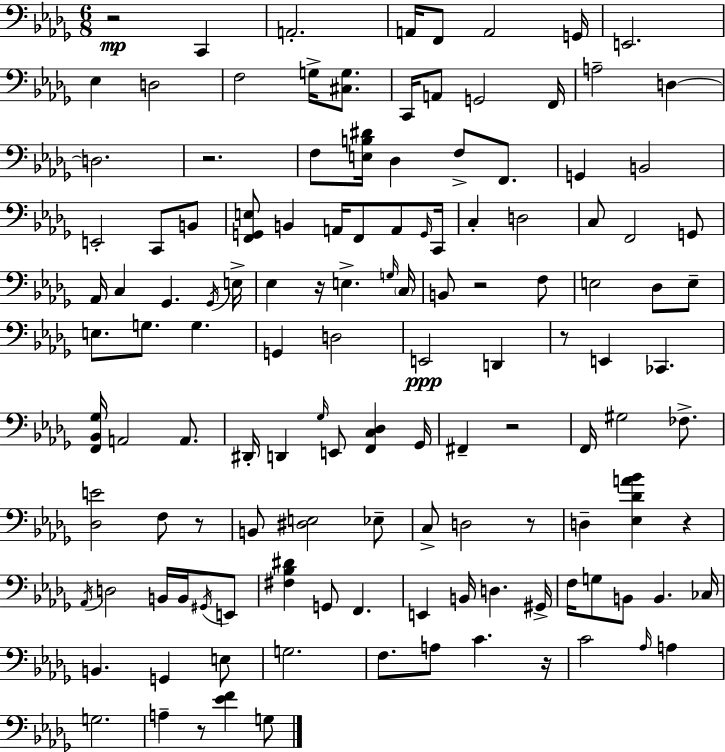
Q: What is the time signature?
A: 6/8